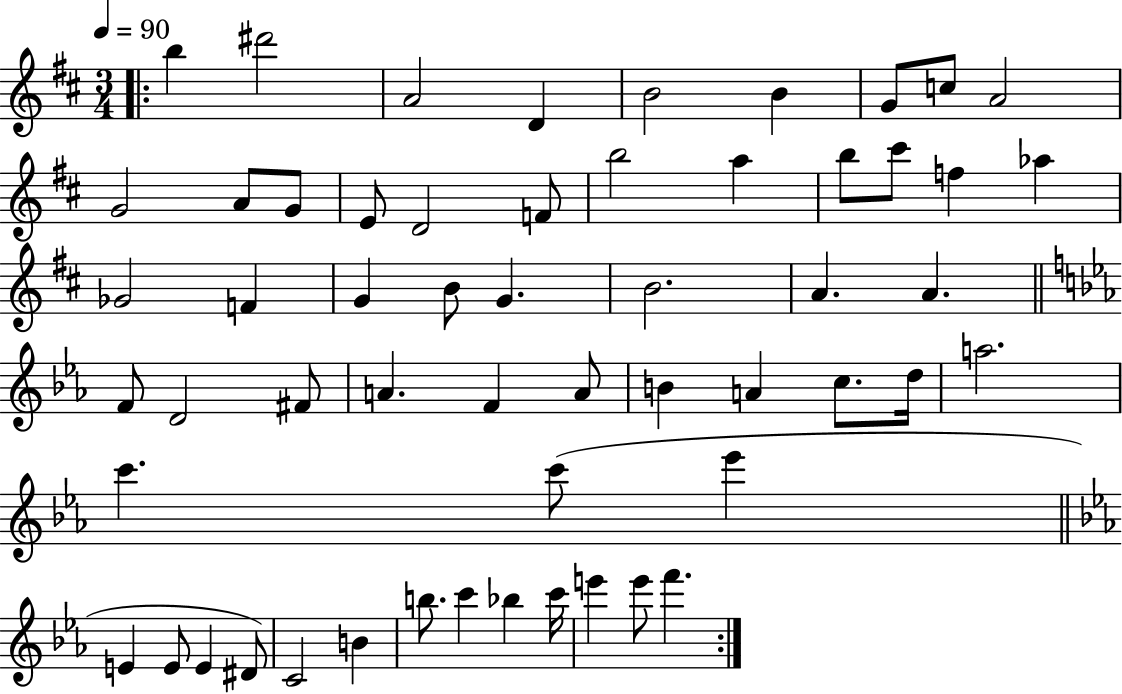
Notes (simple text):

B5/q D#6/h A4/h D4/q B4/h B4/q G4/e C5/e A4/h G4/h A4/e G4/e E4/e D4/h F4/e B5/h A5/q B5/e C#6/e F5/q Ab5/q Gb4/h F4/q G4/q B4/e G4/q. B4/h. A4/q. A4/q. F4/e D4/h F#4/e A4/q. F4/q A4/e B4/q A4/q C5/e. D5/s A5/h. C6/q. C6/e Eb6/q E4/q E4/e E4/q D#4/e C4/h B4/q B5/e. C6/q Bb5/q C6/s E6/q E6/e F6/q.